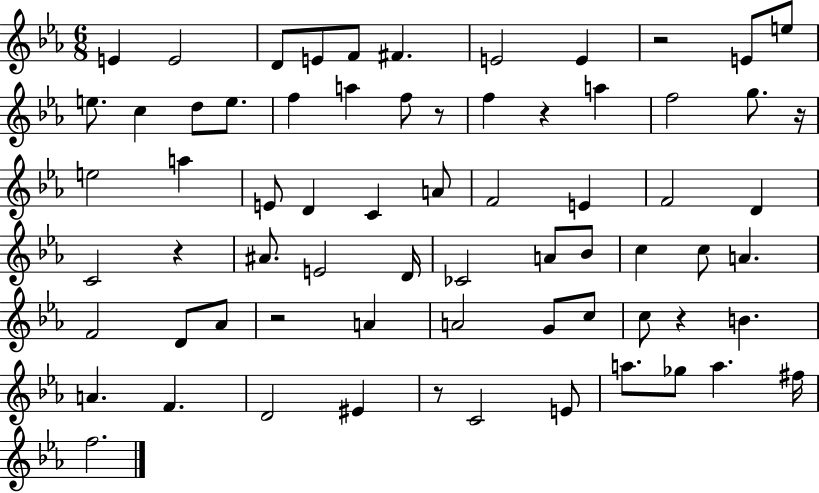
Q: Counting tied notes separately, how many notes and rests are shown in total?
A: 69